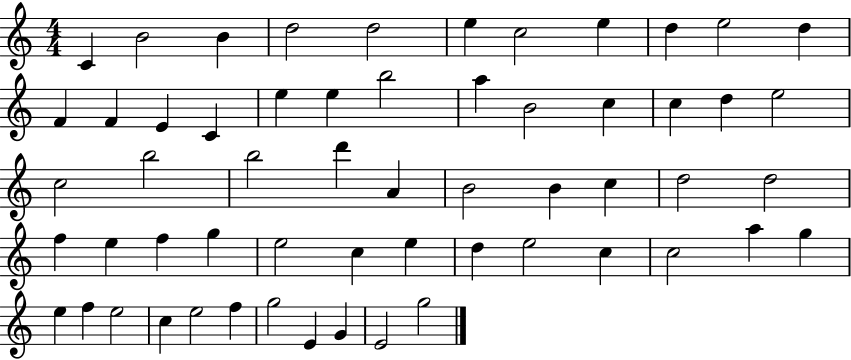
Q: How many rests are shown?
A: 0